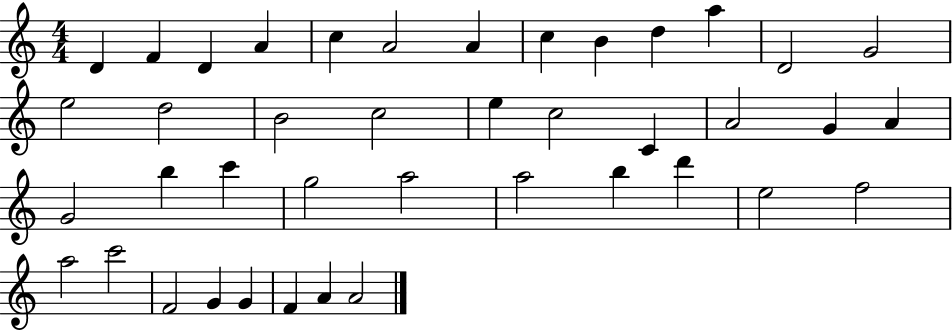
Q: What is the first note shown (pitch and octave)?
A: D4